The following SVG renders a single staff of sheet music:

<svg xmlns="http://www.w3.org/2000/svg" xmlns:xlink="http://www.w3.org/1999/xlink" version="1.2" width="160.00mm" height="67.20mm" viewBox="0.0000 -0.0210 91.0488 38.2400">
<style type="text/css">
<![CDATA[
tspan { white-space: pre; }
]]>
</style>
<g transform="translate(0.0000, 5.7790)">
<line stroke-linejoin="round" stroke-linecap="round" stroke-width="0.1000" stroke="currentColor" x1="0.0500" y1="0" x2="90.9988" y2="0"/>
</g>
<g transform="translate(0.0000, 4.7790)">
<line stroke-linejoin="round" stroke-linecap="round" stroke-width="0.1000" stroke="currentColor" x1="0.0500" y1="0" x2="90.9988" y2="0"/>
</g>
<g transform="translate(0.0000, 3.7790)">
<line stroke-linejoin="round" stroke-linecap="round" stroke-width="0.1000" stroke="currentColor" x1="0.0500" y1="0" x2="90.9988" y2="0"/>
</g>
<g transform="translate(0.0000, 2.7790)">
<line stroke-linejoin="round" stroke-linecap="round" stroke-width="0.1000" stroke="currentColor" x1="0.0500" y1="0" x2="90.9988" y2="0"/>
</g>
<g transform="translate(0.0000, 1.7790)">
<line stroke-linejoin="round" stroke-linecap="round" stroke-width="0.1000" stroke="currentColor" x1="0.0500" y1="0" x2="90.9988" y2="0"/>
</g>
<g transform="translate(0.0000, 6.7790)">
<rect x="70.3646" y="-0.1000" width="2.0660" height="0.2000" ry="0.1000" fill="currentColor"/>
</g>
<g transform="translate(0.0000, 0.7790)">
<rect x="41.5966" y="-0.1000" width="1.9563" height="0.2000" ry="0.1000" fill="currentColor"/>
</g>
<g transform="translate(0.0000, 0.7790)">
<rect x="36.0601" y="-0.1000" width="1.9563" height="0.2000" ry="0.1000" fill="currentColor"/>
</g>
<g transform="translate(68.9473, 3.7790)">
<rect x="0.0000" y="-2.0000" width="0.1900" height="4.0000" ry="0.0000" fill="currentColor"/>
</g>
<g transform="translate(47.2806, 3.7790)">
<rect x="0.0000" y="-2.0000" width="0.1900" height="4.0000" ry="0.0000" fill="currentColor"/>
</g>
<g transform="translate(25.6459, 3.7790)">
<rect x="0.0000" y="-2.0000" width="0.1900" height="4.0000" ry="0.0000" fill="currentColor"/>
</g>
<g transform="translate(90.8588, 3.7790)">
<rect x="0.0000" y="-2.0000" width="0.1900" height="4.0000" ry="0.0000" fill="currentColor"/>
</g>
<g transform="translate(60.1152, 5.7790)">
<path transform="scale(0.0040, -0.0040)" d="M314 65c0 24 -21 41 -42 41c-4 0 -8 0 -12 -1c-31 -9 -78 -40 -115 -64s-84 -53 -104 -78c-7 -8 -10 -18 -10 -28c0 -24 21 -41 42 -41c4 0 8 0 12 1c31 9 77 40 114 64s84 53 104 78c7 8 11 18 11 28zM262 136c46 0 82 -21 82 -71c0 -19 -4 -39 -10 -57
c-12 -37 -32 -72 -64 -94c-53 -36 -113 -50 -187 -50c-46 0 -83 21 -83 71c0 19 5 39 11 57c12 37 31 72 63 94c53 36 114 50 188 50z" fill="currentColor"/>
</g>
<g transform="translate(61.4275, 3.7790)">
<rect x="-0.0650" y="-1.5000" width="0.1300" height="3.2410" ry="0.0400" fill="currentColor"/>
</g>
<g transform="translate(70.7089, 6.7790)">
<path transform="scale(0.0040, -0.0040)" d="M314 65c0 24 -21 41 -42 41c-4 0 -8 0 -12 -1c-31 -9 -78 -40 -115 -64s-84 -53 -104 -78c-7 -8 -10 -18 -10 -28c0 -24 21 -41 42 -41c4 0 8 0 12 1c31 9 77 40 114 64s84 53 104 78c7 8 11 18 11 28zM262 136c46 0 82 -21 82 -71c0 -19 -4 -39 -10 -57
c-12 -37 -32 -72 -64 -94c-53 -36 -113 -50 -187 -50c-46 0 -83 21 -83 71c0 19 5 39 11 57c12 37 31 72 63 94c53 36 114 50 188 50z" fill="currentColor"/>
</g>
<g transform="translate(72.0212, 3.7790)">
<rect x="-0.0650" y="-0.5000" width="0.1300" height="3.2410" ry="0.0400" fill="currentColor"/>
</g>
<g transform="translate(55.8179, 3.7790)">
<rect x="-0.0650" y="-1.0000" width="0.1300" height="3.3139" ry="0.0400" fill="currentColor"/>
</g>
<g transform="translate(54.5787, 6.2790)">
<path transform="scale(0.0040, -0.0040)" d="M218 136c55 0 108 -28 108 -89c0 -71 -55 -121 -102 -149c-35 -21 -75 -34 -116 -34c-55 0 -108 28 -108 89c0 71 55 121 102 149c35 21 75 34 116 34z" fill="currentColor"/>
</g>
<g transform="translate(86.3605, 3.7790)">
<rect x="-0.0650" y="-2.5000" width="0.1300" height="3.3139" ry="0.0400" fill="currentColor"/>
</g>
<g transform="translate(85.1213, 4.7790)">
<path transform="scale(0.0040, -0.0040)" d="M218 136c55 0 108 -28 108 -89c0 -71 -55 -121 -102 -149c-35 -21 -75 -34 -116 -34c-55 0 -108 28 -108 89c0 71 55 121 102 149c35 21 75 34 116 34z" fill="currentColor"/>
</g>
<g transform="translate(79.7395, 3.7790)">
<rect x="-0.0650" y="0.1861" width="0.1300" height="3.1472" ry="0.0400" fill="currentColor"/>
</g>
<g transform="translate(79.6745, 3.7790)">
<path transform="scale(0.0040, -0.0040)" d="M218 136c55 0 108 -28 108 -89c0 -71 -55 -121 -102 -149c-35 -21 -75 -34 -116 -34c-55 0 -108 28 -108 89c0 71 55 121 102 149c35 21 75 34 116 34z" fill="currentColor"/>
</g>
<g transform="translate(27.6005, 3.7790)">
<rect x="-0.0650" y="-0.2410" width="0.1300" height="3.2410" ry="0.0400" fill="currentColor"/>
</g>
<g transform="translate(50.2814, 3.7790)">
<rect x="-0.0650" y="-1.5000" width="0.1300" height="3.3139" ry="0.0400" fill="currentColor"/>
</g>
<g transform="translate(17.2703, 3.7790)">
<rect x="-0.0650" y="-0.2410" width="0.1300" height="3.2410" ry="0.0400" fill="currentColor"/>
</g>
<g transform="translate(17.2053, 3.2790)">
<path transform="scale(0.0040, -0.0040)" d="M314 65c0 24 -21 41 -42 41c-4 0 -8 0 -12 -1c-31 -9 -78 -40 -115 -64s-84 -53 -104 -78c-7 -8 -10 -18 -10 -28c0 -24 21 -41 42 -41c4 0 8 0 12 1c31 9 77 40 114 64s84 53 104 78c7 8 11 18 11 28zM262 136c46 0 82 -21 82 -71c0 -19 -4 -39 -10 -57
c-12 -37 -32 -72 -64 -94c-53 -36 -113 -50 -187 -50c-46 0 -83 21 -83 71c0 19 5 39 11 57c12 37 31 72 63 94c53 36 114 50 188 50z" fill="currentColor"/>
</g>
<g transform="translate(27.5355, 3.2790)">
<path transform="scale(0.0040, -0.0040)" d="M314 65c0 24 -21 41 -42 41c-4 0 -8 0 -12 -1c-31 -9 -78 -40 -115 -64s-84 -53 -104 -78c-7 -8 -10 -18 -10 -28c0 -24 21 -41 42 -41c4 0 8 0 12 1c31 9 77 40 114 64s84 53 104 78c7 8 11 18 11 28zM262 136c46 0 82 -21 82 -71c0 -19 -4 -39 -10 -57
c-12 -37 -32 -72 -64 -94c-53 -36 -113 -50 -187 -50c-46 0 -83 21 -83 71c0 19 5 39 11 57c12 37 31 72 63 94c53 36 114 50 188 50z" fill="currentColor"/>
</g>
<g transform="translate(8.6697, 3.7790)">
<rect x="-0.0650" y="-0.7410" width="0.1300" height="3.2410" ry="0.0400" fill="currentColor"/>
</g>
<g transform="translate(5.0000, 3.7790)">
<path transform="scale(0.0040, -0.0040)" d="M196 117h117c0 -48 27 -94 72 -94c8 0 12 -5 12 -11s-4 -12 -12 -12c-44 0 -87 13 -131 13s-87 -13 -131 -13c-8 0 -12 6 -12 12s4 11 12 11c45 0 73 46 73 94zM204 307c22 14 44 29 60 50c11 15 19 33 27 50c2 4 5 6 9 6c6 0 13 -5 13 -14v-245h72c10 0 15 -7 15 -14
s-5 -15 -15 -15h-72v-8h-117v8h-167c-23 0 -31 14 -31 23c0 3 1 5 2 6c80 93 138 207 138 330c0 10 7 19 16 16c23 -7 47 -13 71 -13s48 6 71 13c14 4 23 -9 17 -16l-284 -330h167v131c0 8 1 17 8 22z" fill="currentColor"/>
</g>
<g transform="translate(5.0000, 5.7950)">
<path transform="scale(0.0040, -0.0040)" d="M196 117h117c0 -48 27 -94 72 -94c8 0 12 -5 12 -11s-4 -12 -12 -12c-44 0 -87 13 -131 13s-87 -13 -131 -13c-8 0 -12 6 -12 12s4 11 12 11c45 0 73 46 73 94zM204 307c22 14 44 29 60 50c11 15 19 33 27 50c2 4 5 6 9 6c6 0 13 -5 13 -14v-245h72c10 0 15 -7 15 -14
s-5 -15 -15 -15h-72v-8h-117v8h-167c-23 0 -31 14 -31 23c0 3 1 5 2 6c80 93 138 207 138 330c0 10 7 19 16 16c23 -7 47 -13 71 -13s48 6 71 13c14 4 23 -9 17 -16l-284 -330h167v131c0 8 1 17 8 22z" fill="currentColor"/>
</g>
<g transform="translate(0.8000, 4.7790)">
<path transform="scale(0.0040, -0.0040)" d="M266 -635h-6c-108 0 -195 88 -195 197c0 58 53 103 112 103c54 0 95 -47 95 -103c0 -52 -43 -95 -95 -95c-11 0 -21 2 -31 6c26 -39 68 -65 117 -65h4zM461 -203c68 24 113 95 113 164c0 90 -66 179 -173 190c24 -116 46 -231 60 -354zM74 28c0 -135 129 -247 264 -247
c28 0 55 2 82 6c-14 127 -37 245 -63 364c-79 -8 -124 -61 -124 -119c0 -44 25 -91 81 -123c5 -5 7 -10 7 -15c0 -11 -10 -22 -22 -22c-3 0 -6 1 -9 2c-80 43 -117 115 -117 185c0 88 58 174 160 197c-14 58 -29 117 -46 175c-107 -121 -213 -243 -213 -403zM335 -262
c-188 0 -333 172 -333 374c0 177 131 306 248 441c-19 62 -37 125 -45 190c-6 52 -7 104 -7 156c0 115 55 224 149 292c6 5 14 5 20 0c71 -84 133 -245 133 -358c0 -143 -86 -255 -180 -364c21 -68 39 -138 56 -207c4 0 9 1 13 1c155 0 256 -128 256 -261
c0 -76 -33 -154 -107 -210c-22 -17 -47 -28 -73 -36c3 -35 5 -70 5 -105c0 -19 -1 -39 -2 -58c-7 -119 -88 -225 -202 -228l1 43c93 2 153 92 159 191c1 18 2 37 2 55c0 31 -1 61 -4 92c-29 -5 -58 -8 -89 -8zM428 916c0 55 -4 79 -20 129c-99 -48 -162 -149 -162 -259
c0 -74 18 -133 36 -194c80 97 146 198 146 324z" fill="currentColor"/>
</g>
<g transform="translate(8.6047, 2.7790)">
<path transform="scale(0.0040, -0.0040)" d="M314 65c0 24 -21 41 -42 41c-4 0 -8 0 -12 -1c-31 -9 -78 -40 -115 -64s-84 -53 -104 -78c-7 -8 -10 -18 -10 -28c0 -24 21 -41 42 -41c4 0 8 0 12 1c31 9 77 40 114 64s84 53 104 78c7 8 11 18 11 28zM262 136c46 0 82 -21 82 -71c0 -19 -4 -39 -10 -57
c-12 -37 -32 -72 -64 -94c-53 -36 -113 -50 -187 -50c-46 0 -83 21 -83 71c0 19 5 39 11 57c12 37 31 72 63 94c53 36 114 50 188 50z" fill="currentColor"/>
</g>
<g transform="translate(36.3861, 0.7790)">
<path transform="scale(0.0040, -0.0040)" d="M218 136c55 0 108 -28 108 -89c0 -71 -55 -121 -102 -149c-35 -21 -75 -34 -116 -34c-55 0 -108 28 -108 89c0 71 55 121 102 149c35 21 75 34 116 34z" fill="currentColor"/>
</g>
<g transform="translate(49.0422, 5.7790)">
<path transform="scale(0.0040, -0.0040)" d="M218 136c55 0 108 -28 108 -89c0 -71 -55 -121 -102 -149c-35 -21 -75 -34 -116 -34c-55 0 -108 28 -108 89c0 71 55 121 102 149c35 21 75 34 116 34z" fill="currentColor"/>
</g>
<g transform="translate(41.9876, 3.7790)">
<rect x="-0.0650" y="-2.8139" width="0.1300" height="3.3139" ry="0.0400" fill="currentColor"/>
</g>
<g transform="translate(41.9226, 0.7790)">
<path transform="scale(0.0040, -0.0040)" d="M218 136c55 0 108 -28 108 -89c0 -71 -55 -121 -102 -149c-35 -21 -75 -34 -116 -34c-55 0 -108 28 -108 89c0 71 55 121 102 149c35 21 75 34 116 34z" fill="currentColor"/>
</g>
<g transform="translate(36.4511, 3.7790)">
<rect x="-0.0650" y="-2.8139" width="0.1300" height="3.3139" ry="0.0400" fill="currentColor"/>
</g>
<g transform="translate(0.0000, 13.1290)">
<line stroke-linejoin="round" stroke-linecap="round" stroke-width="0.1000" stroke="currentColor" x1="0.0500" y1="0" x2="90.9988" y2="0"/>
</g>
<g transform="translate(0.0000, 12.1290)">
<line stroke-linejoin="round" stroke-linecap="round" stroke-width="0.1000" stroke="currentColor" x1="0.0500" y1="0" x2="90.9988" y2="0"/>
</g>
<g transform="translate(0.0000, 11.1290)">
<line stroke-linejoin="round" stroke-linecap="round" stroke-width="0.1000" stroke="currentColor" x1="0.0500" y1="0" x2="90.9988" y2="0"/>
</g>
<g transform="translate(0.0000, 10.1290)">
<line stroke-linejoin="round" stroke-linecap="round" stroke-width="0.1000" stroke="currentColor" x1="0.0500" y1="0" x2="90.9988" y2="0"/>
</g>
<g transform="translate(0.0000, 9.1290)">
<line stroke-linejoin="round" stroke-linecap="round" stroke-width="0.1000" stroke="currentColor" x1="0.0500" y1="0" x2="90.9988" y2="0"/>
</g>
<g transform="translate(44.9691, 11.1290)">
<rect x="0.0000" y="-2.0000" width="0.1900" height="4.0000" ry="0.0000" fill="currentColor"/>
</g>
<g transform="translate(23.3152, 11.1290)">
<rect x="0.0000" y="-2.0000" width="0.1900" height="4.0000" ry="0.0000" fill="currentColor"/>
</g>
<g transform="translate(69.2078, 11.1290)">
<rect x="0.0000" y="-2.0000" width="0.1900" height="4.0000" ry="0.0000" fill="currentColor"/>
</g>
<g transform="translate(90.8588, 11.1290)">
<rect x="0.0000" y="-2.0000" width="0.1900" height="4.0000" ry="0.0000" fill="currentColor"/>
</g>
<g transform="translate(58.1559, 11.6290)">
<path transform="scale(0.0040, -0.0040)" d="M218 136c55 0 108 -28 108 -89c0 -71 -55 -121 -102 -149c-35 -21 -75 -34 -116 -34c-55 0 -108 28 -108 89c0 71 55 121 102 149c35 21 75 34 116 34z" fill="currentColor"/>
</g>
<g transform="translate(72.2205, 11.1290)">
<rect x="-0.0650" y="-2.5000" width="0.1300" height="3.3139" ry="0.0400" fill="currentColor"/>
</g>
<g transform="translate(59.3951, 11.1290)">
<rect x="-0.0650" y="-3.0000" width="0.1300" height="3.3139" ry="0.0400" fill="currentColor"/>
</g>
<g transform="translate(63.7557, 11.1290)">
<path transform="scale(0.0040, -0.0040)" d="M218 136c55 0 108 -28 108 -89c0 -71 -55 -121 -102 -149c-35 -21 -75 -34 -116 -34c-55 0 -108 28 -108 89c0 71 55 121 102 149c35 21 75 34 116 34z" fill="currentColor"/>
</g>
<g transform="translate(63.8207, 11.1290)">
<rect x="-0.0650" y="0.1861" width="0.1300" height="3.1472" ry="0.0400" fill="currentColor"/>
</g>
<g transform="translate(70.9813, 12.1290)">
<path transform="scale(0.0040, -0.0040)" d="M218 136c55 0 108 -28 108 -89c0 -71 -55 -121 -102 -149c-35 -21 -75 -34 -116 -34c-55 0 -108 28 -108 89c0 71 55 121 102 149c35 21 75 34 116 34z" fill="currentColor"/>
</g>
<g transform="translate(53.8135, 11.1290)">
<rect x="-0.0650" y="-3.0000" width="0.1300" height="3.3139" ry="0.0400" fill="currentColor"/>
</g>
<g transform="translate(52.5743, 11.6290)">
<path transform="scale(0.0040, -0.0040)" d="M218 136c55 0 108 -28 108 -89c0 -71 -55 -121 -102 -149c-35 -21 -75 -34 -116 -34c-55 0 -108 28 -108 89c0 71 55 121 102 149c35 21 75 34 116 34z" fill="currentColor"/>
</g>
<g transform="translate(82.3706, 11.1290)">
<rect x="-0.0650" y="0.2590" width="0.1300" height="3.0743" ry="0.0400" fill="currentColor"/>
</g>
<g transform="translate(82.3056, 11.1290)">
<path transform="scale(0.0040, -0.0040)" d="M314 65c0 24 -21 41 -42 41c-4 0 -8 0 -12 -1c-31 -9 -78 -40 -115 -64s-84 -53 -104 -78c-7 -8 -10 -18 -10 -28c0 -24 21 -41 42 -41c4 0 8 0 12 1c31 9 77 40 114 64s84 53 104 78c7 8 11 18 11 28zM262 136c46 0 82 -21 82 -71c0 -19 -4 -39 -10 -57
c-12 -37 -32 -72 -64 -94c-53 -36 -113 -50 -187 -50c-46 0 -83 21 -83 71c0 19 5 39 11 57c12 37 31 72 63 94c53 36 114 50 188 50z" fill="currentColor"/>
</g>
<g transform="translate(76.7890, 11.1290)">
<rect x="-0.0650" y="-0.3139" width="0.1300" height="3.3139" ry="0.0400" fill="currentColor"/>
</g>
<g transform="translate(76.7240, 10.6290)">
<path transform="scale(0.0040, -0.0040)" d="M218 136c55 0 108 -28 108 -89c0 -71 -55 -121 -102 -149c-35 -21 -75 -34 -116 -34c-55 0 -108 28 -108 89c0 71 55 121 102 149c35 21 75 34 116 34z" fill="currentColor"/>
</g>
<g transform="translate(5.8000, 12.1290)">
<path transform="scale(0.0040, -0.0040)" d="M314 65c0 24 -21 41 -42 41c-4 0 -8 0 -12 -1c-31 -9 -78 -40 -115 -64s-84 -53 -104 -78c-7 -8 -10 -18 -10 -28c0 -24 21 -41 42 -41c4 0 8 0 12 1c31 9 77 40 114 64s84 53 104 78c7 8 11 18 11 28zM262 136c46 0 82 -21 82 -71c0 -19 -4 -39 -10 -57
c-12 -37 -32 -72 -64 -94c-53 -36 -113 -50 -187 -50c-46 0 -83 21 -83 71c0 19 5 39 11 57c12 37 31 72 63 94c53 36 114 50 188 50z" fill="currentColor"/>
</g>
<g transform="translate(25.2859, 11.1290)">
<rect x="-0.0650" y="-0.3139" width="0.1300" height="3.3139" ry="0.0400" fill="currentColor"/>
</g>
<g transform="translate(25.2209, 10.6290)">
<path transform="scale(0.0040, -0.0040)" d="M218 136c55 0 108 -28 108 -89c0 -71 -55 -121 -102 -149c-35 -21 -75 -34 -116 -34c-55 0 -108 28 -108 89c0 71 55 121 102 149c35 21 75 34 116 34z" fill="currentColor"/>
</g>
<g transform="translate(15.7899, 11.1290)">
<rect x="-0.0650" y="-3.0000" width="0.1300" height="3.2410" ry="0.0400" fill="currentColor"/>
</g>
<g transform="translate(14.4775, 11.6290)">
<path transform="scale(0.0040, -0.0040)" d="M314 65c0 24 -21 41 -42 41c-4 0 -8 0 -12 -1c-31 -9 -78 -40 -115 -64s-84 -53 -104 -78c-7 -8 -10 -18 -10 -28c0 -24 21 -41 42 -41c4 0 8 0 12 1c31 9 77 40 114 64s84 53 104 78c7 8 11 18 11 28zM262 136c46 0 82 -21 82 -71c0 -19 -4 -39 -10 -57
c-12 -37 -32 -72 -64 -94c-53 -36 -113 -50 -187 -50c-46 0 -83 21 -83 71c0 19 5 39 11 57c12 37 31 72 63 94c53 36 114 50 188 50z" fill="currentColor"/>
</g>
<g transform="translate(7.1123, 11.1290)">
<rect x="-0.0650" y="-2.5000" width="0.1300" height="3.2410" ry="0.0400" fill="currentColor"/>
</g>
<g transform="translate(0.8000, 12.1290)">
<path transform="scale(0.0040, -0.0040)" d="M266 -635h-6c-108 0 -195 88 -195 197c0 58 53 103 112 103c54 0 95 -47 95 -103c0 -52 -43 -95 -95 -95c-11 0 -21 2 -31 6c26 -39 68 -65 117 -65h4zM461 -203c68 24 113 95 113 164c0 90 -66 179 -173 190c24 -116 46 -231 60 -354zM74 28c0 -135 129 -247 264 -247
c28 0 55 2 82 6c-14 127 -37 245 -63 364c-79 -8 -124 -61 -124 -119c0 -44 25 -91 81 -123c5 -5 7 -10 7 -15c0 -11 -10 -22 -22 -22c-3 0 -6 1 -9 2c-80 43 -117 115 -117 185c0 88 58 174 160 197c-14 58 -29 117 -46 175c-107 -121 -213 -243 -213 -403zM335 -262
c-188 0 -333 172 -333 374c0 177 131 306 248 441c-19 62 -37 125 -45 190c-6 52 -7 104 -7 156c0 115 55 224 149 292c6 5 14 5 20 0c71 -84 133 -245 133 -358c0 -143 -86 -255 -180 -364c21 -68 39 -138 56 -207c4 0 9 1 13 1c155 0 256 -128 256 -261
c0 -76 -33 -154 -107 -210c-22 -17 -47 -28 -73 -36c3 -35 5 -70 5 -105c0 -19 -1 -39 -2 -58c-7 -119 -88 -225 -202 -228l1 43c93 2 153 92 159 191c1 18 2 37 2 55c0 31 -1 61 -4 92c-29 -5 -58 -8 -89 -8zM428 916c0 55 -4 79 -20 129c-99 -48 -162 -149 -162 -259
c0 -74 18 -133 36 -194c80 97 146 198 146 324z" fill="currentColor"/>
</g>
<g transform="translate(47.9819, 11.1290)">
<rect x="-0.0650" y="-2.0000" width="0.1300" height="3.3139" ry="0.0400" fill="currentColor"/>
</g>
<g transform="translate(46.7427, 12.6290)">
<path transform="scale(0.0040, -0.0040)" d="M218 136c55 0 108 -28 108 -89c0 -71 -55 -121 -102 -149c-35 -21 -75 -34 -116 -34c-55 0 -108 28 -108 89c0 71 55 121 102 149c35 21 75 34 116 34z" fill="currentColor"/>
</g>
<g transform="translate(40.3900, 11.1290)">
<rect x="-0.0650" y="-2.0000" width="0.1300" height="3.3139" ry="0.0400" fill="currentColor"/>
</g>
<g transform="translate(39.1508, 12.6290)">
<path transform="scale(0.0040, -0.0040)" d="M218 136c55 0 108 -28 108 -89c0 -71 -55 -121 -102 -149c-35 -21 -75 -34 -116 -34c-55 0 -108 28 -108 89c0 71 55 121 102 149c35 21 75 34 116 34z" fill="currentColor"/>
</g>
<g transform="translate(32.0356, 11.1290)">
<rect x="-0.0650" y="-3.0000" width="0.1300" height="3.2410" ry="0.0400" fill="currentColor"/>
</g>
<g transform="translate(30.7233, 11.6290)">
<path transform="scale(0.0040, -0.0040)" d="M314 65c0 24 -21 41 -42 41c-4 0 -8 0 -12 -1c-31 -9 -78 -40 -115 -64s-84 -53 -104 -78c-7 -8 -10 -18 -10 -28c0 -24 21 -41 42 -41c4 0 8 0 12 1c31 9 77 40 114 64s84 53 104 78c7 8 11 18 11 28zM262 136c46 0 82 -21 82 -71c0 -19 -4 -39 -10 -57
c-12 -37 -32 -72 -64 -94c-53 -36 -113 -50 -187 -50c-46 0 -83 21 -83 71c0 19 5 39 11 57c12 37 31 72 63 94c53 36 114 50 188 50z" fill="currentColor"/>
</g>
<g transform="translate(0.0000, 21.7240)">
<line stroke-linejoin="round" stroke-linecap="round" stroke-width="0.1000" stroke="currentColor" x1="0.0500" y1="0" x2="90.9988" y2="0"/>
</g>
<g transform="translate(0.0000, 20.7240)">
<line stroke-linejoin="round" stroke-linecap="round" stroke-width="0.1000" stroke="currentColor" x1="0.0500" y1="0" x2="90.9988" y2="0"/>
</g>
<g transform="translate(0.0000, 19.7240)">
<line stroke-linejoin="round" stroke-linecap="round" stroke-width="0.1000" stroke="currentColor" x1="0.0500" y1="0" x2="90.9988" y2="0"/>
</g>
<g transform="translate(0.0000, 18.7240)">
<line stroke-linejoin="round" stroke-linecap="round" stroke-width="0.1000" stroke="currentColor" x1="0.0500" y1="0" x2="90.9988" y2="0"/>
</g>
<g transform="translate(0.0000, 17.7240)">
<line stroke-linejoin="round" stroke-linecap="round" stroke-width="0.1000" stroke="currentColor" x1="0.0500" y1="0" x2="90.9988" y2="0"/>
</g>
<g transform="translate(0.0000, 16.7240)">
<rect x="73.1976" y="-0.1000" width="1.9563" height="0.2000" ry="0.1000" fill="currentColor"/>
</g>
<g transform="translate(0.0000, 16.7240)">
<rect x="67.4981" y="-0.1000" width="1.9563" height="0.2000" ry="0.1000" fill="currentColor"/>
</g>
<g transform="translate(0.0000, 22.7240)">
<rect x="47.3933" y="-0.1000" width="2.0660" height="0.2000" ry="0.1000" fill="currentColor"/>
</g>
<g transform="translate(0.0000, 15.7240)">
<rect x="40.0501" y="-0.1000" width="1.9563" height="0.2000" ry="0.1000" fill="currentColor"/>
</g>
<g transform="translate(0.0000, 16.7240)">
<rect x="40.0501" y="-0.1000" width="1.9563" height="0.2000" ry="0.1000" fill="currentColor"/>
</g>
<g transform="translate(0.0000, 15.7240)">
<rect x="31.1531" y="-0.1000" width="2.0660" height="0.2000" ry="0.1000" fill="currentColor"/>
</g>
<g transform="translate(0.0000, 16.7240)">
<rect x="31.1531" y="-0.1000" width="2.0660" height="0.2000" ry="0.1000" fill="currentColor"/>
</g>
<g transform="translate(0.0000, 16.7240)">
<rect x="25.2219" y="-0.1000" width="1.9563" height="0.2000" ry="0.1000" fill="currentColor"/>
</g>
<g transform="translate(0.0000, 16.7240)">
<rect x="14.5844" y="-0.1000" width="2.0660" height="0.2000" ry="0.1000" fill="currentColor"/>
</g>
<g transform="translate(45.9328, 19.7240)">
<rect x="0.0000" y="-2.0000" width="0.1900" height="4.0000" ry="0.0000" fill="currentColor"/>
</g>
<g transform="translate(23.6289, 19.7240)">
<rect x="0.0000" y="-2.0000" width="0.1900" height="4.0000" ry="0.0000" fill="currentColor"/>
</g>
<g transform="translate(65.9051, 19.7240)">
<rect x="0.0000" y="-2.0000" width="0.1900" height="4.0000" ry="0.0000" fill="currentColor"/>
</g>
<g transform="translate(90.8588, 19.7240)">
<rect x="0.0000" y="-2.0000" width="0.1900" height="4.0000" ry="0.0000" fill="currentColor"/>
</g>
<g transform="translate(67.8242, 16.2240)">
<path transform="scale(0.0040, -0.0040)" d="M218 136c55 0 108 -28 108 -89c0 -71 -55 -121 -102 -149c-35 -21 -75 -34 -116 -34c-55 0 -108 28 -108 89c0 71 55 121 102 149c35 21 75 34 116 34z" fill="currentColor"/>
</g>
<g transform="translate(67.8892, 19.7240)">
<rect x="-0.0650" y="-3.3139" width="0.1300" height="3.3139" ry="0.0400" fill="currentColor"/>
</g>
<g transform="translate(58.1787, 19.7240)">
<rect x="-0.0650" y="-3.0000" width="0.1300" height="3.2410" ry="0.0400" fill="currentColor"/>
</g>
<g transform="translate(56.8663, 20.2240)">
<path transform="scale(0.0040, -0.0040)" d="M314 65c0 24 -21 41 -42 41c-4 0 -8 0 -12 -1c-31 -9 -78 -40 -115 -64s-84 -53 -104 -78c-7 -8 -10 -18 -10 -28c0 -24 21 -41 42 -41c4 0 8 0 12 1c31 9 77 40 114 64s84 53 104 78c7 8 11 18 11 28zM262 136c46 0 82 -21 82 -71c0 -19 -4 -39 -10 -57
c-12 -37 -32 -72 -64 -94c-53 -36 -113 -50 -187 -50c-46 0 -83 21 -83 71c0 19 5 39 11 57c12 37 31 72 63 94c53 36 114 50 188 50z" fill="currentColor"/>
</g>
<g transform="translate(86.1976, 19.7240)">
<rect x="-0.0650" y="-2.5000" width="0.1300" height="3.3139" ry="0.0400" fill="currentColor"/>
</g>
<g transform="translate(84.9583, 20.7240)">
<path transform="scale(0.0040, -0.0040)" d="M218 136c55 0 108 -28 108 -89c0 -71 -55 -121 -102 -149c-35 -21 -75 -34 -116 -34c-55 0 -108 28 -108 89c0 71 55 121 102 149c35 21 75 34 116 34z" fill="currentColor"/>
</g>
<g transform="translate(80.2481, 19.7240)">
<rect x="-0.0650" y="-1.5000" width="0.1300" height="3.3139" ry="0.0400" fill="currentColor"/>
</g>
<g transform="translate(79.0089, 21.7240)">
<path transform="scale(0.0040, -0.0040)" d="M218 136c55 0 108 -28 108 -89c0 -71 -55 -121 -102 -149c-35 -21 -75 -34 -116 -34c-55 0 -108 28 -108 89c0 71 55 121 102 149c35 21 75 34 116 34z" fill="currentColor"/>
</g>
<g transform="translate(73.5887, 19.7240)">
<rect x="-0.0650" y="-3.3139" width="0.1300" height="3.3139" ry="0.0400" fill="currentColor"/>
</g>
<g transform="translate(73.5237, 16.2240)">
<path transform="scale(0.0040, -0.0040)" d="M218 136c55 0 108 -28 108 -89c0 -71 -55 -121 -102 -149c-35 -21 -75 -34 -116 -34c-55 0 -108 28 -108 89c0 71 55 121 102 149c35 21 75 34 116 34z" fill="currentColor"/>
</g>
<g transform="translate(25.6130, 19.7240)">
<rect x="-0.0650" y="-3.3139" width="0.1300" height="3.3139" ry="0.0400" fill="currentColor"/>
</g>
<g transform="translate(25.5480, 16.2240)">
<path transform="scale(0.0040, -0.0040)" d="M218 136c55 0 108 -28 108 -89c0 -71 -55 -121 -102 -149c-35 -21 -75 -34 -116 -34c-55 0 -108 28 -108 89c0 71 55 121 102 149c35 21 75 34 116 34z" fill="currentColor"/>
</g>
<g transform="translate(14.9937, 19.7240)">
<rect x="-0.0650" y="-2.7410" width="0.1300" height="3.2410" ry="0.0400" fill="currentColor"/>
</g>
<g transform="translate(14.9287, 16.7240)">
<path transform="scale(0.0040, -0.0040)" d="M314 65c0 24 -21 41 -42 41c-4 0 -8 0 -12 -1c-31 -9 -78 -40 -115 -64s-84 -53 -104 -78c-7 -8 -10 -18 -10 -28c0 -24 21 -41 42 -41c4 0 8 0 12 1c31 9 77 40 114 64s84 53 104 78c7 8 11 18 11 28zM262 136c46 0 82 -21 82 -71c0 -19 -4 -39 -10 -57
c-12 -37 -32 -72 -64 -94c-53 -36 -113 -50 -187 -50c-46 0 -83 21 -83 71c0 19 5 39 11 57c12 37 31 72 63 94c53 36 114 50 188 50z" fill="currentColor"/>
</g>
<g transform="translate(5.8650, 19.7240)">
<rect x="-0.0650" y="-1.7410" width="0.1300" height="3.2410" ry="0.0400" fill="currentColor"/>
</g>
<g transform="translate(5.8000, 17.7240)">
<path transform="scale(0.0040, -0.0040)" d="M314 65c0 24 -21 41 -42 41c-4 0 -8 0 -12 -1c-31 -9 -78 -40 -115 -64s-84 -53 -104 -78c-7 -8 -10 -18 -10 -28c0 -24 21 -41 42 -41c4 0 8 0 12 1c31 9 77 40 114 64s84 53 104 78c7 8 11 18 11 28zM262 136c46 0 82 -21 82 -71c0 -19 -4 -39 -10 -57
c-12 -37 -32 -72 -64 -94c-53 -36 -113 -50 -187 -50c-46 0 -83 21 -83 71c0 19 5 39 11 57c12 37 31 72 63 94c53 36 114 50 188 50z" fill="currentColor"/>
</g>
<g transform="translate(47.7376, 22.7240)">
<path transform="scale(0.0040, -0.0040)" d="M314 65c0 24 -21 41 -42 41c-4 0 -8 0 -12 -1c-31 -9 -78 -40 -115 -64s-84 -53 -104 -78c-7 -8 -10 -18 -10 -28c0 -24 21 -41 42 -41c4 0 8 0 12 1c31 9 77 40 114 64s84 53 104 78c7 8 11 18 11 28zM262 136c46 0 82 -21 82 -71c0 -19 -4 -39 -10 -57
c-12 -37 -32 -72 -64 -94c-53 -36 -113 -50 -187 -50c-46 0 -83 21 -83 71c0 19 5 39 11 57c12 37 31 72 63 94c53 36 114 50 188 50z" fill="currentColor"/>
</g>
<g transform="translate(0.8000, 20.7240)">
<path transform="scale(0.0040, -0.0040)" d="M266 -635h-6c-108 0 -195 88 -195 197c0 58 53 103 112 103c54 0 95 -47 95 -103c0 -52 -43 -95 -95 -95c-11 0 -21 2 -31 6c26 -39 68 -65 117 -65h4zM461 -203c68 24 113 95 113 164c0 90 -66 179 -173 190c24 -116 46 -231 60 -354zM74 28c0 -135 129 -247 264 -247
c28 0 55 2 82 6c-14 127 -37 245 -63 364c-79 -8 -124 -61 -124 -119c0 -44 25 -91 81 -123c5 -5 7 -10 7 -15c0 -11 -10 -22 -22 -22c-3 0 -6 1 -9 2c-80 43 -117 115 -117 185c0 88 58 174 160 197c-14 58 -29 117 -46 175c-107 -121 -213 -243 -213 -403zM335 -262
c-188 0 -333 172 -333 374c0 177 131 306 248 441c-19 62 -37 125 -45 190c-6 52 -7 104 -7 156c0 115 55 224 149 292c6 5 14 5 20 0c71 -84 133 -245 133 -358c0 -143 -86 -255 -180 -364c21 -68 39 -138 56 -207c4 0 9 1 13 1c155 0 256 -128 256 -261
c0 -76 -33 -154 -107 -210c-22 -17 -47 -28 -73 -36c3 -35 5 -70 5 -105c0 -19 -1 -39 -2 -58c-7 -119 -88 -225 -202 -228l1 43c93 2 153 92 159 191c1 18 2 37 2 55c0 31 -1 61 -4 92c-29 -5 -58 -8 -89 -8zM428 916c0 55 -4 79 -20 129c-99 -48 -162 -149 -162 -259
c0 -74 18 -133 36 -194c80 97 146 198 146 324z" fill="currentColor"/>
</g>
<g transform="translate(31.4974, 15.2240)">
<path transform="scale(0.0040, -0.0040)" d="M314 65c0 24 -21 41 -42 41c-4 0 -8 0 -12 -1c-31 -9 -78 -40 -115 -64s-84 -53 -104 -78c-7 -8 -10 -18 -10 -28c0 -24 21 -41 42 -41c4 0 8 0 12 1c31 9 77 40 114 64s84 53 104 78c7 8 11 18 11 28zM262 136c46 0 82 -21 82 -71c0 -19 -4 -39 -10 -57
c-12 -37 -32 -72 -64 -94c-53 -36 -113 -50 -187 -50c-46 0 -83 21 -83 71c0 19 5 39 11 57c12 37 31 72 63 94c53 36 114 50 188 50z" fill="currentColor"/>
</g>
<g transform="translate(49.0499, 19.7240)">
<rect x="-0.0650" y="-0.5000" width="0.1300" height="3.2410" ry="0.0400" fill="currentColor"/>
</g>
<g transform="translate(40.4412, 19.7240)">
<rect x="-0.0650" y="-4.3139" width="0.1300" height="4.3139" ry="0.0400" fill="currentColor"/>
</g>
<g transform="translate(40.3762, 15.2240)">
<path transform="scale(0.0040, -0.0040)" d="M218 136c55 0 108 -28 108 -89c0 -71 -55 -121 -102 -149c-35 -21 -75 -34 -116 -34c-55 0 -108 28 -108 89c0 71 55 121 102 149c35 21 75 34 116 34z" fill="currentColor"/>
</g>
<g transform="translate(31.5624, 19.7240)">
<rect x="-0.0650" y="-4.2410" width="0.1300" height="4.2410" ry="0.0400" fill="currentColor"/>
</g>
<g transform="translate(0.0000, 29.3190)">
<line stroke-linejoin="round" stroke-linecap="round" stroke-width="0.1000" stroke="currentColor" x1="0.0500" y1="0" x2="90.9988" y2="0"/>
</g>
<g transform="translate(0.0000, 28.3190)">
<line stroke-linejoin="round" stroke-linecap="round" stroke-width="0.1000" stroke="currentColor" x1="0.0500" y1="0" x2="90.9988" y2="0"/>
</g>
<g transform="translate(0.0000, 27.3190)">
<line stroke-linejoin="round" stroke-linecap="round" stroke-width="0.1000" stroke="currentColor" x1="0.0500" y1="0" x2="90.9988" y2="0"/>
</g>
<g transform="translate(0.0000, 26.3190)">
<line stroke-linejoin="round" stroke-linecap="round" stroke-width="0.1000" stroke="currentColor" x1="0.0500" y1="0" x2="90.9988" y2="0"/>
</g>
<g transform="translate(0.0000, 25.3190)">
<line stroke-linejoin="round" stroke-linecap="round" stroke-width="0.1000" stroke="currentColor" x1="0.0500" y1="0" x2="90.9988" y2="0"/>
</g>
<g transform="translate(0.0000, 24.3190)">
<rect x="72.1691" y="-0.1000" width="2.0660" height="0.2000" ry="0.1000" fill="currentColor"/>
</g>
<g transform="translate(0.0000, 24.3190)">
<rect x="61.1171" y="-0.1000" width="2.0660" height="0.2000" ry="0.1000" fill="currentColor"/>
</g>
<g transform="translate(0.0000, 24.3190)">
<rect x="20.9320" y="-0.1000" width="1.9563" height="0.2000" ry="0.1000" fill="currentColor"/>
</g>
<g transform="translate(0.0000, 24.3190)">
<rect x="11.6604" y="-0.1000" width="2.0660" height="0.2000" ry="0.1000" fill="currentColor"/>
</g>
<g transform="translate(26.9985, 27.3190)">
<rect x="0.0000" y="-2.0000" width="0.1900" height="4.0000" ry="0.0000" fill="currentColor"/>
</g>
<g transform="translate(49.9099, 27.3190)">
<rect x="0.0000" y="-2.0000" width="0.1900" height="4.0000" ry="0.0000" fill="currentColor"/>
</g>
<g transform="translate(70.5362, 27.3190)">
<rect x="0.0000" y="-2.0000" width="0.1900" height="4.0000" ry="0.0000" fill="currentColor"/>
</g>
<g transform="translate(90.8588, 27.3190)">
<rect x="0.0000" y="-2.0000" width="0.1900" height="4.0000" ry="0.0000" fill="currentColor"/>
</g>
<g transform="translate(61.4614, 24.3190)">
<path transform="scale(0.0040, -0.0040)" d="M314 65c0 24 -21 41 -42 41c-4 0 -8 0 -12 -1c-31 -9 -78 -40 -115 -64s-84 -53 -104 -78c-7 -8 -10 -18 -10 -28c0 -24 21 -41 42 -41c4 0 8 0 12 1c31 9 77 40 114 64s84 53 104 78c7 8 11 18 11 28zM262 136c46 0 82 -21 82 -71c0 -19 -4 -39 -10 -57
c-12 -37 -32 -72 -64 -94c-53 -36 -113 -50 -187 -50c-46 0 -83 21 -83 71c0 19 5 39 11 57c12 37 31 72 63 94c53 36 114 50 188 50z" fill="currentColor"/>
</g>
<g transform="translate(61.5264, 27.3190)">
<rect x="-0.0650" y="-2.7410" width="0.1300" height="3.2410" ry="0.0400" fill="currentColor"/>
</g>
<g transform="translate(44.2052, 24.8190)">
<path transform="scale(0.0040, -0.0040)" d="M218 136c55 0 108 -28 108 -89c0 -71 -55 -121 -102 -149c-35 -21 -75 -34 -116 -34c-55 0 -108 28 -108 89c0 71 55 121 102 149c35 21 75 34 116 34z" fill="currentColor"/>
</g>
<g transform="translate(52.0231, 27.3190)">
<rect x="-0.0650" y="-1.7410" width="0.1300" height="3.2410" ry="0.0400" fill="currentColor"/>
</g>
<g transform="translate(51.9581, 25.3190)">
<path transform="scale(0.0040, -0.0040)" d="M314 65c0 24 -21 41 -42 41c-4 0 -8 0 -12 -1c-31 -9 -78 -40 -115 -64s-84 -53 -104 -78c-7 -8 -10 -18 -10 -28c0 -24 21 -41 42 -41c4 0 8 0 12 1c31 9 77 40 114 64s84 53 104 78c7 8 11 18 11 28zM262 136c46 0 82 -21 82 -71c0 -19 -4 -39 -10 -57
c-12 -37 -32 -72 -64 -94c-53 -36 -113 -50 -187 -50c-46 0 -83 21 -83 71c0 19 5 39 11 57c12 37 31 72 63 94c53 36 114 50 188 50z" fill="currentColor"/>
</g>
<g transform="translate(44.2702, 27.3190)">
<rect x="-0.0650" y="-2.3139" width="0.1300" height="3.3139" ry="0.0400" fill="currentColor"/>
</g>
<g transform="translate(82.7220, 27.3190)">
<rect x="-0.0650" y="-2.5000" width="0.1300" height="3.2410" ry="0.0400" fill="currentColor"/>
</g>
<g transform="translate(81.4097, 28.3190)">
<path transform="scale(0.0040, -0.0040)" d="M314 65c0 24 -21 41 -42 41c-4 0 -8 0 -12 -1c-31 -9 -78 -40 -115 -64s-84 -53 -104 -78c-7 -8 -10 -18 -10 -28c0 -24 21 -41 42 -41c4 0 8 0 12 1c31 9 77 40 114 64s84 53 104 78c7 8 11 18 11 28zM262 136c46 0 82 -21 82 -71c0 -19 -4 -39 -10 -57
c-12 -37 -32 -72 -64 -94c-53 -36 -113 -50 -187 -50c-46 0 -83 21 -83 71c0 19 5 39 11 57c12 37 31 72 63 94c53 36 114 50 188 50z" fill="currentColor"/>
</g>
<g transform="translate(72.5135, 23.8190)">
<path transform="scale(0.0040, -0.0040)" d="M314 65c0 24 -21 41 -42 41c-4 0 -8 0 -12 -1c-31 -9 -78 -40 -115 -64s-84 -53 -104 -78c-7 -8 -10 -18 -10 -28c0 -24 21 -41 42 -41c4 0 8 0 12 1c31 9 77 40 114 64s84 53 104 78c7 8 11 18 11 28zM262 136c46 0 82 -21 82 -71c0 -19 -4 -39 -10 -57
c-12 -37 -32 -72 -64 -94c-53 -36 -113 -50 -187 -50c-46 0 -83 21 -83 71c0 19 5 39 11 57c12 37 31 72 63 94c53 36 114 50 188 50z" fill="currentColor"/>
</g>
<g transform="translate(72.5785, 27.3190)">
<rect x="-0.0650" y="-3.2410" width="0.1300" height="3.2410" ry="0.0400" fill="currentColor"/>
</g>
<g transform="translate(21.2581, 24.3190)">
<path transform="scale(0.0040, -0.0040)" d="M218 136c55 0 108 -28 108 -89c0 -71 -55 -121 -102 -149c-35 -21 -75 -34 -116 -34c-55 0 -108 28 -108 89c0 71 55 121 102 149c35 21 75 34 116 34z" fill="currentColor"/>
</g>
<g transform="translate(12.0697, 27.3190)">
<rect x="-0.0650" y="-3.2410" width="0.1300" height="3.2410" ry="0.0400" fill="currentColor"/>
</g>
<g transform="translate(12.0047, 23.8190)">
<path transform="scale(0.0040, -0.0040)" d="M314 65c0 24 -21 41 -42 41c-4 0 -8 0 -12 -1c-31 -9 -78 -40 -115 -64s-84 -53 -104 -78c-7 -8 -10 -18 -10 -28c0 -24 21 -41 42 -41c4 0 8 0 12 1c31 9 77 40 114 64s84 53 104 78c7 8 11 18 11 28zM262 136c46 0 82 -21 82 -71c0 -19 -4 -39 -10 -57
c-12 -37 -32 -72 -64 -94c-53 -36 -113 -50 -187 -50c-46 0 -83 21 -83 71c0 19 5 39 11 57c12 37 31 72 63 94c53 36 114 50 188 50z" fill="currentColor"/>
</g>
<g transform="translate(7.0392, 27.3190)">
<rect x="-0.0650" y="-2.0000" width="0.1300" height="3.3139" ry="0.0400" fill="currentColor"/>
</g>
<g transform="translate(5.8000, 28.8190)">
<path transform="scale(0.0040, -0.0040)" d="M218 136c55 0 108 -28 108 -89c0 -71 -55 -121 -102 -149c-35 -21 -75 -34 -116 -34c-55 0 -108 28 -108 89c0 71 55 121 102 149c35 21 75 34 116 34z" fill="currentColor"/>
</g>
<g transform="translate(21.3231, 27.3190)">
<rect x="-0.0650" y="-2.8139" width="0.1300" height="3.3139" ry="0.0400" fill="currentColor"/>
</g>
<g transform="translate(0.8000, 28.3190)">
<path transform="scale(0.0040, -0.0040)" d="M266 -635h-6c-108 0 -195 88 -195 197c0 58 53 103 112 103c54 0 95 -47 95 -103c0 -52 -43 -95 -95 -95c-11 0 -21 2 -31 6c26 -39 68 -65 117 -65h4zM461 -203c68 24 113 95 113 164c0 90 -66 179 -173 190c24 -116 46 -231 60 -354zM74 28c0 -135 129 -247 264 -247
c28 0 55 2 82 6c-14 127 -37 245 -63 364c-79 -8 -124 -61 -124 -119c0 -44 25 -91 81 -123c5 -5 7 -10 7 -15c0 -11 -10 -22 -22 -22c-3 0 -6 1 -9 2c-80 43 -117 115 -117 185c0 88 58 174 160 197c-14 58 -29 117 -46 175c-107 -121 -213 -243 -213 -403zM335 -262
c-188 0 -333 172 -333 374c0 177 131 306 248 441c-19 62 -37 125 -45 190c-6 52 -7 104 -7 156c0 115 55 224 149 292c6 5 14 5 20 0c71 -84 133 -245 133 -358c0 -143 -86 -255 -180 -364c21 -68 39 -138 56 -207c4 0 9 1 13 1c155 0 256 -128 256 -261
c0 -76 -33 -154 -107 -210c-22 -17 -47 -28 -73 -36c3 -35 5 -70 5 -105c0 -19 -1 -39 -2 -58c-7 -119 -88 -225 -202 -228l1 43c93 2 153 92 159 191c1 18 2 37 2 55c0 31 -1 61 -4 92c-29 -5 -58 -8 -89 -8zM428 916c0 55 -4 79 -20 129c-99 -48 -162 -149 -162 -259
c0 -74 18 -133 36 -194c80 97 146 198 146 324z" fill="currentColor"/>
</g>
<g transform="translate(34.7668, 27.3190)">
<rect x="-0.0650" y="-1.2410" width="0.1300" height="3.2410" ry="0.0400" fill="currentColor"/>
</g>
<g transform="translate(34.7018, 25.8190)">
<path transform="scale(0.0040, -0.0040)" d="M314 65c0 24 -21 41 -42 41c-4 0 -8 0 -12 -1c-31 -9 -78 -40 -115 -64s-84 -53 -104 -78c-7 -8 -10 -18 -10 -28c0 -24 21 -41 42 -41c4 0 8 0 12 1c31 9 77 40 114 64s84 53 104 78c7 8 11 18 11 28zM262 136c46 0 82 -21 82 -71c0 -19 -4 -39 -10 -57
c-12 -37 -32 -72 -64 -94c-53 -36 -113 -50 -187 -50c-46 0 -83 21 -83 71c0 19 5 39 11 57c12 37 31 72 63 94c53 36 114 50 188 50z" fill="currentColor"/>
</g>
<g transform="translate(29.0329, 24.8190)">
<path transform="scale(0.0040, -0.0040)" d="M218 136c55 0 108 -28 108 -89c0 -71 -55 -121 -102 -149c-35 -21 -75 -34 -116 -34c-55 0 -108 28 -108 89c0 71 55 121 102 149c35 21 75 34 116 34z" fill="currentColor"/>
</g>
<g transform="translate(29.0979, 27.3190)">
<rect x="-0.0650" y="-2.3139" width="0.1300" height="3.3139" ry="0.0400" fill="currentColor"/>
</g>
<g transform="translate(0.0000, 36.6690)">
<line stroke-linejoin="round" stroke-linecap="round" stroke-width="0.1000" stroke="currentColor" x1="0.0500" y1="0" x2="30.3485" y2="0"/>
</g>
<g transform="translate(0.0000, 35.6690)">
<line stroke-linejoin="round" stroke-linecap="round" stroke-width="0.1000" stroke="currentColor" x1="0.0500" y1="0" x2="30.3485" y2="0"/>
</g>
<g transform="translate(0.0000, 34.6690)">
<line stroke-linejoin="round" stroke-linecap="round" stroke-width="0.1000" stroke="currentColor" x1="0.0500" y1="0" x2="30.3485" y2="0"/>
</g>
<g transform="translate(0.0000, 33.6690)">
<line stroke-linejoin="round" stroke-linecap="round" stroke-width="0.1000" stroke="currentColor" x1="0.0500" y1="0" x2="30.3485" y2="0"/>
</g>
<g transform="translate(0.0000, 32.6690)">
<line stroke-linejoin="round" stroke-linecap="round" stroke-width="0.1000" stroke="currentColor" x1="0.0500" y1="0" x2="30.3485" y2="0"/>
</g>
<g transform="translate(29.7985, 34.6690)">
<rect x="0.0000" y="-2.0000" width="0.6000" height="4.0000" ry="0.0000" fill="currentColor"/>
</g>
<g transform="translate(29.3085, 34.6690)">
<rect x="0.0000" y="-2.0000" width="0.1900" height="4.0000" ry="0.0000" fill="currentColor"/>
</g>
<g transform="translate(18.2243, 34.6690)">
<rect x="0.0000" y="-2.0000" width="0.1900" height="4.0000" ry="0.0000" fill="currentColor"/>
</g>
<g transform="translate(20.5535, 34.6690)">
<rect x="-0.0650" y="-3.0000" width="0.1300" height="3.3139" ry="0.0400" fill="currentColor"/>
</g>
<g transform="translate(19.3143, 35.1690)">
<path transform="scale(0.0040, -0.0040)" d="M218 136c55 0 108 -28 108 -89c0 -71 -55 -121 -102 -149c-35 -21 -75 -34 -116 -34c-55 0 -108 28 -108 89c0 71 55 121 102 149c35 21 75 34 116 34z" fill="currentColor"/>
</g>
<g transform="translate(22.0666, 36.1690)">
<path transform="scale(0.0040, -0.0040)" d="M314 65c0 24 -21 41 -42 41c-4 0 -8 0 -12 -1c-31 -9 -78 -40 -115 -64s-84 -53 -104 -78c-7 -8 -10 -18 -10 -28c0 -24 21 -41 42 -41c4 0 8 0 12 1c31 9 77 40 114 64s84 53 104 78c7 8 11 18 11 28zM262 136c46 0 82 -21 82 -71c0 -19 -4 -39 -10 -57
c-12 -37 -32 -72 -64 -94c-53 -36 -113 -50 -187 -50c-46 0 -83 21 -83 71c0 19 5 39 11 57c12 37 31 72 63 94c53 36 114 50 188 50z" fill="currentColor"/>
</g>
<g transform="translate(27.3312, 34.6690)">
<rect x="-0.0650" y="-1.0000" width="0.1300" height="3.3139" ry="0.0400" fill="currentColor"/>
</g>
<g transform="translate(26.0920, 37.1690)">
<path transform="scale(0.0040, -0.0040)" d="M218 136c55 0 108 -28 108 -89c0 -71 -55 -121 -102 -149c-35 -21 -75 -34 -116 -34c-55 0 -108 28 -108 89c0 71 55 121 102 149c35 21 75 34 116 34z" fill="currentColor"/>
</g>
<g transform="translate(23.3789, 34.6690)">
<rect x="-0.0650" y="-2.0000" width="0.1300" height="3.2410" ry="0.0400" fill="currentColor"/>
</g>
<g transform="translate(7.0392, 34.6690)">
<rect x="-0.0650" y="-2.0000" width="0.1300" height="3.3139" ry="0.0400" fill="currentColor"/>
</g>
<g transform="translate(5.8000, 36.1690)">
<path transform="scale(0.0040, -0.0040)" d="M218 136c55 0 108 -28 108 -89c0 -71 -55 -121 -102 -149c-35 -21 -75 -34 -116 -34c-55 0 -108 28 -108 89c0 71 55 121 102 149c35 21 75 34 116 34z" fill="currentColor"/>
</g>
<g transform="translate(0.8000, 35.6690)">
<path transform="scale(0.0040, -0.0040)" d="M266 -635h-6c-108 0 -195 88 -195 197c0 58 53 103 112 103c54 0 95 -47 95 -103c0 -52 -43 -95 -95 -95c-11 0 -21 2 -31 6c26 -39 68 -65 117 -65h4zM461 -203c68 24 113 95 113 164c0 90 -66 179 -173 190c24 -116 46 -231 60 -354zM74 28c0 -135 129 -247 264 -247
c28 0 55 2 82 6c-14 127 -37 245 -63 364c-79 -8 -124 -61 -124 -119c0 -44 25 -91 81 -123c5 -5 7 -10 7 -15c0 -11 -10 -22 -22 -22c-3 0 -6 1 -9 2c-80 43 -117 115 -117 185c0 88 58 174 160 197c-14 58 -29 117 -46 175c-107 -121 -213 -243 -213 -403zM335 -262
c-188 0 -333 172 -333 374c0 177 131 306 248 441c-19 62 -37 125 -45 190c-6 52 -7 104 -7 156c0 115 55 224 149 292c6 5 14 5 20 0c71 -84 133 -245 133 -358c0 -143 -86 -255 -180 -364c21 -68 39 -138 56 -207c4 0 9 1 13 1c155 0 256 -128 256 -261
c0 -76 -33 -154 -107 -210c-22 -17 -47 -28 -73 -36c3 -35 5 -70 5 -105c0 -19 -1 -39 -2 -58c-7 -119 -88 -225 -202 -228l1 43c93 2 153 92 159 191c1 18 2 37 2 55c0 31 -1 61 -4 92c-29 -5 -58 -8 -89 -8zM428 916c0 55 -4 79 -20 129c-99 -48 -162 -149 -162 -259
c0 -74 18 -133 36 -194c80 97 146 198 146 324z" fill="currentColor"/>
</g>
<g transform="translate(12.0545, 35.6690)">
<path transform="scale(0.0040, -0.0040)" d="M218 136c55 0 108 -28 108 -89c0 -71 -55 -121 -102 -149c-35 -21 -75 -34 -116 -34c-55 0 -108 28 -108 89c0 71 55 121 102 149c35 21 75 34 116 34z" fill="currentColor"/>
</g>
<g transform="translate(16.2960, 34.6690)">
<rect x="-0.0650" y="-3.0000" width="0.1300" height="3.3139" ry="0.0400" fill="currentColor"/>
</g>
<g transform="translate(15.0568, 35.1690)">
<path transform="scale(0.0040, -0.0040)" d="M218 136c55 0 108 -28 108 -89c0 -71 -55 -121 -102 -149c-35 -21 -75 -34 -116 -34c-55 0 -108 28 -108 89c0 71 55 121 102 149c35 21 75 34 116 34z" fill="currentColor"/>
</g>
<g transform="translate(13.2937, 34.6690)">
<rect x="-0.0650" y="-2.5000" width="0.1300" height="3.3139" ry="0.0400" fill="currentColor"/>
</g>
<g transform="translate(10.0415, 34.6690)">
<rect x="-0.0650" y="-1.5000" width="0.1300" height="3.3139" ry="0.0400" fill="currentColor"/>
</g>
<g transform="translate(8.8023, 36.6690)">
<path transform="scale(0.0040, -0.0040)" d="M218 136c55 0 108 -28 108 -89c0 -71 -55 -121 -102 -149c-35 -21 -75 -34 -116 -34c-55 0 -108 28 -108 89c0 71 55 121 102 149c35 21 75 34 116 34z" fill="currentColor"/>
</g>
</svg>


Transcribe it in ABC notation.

X:1
T:
M:4/4
L:1/8
K:C
d4 c4 | c4 a2 a2 | E2 D2 E4 | C4 B2 G2 |
G4 A4 | c2 A4 F2 | F2 A2 A2 B2 | G2 c2 B4 |
f4 a4 | b2 d'4 d'2 | C4 A4 | b2 b2 E2 G2 |
F2 b4 a2 | g2 e4 g2 | f4 a4 | b4 G4 |
F2 E2 G2 A2 | A2 F4 D2 |]